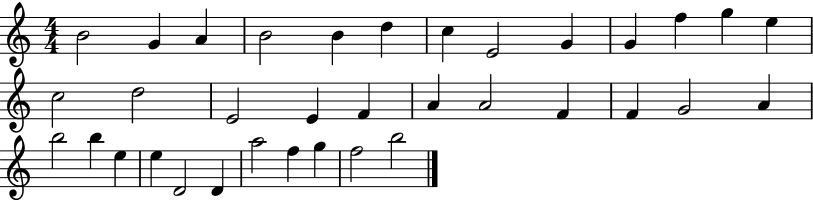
{
  \clef treble
  \numericTimeSignature
  \time 4/4
  \key c \major
  b'2 g'4 a'4 | b'2 b'4 d''4 | c''4 e'2 g'4 | g'4 f''4 g''4 e''4 | \break c''2 d''2 | e'2 e'4 f'4 | a'4 a'2 f'4 | f'4 g'2 a'4 | \break b''2 b''4 e''4 | e''4 d'2 d'4 | a''2 f''4 g''4 | f''2 b''2 | \break \bar "|."
}